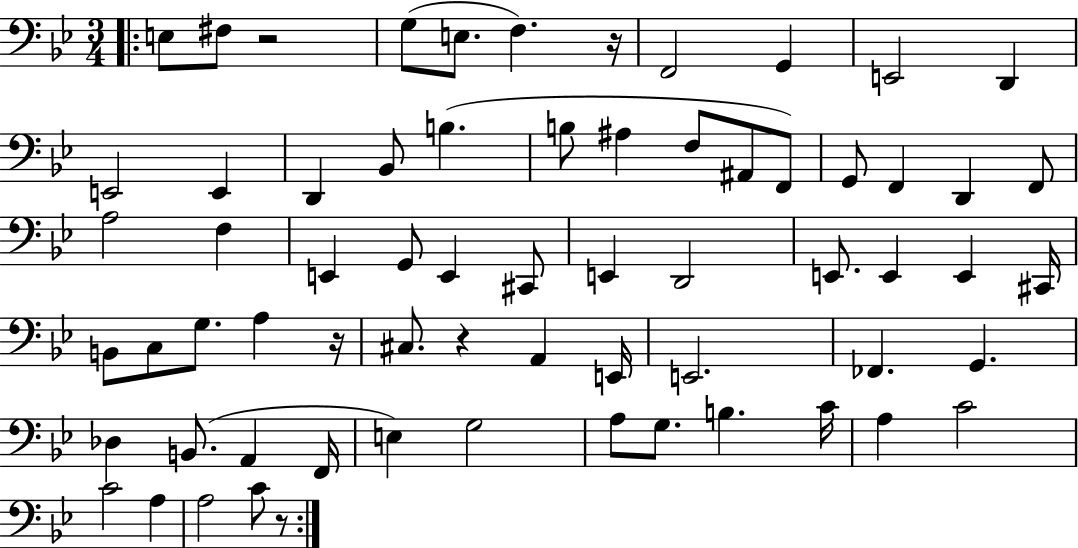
E3/e F#3/e R/h G3/e E3/e. F3/q. R/s F2/h G2/q E2/h D2/q E2/h E2/q D2/q Bb2/e B3/q. B3/e A#3/q F3/e A#2/e F2/e G2/e F2/q D2/q F2/e A3/h F3/q E2/q G2/e E2/q C#2/e E2/q D2/h E2/e. E2/q E2/q C#2/s B2/e C3/e G3/e. A3/q R/s C#3/e. R/q A2/q E2/s E2/h. Fb2/q. G2/q. Db3/q B2/e. A2/q F2/s E3/q G3/h A3/e G3/e. B3/q. C4/s A3/q C4/h C4/h A3/q A3/h C4/e R/e